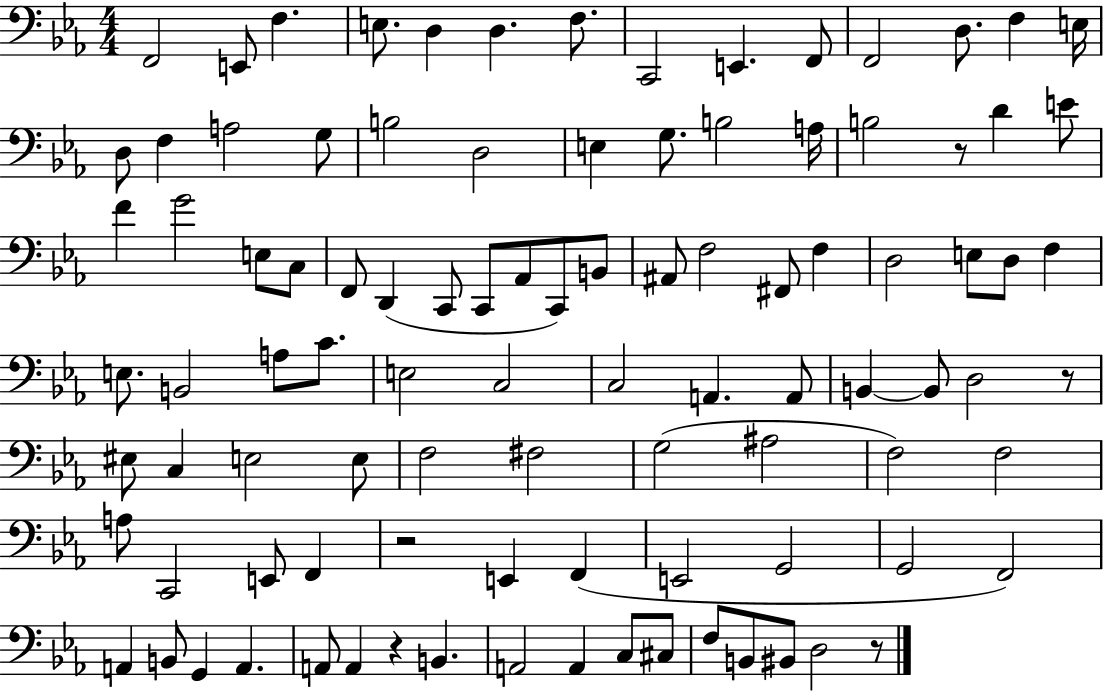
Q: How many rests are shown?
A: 5